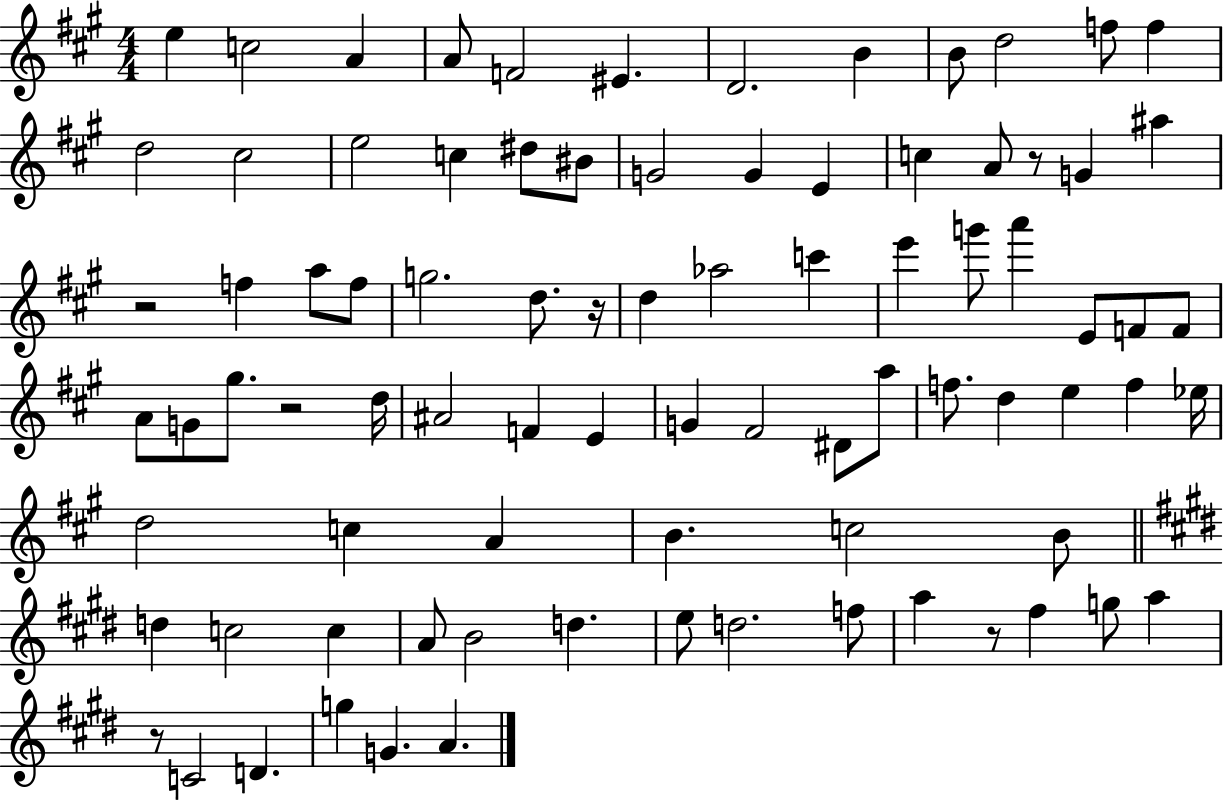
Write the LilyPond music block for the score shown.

{
  \clef treble
  \numericTimeSignature
  \time 4/4
  \key a \major
  e''4 c''2 a'4 | a'8 f'2 eis'4. | d'2. b'4 | b'8 d''2 f''8 f''4 | \break d''2 cis''2 | e''2 c''4 dis''8 bis'8 | g'2 g'4 e'4 | c''4 a'8 r8 g'4 ais''4 | \break r2 f''4 a''8 f''8 | g''2. d''8. r16 | d''4 aes''2 c'''4 | e'''4 g'''8 a'''4 e'8 f'8 f'8 | \break a'8 g'8 gis''8. r2 d''16 | ais'2 f'4 e'4 | g'4 fis'2 dis'8 a''8 | f''8. d''4 e''4 f''4 ees''16 | \break d''2 c''4 a'4 | b'4. c''2 b'8 | \bar "||" \break \key e \major d''4 c''2 c''4 | a'8 b'2 d''4. | e''8 d''2. f''8 | a''4 r8 fis''4 g''8 a''4 | \break r8 c'2 d'4. | g''4 g'4. a'4. | \bar "|."
}